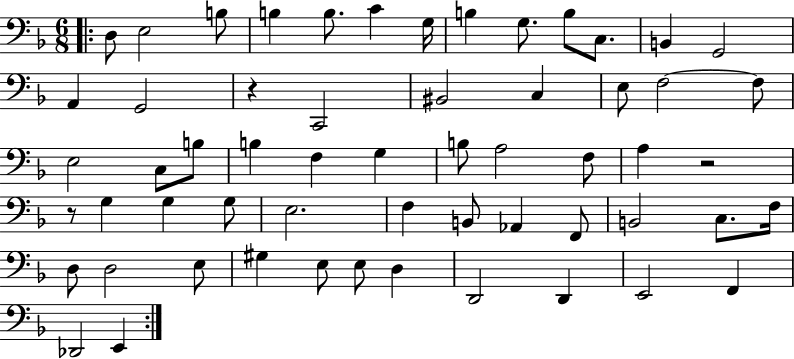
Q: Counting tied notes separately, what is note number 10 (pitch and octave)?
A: B3